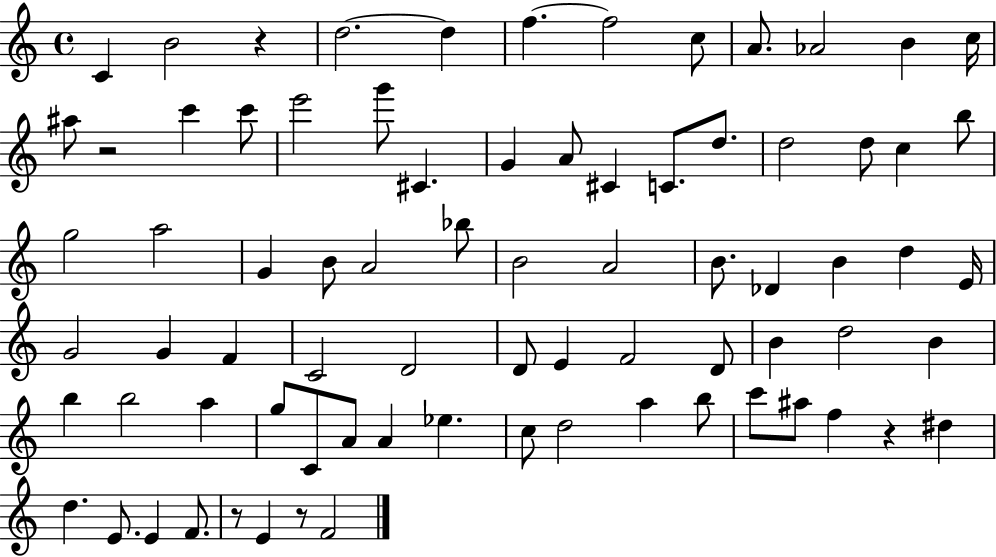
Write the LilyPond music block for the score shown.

{
  \clef treble
  \time 4/4
  \defaultTimeSignature
  \key c \major
  c'4 b'2 r4 | d''2.~ d''4 | f''4.~ f''2 c''8 | a'8. aes'2 b'4 c''16 | \break ais''8 r2 c'''4 c'''8 | e'''2 g'''8 cis'4. | g'4 a'8 cis'4 c'8. d''8. | d''2 d''8 c''4 b''8 | \break g''2 a''2 | g'4 b'8 a'2 bes''8 | b'2 a'2 | b'8. des'4 b'4 d''4 e'16 | \break g'2 g'4 f'4 | c'2 d'2 | d'8 e'4 f'2 d'8 | b'4 d''2 b'4 | \break b''4 b''2 a''4 | g''8 c'8 a'8 a'4 ees''4. | c''8 d''2 a''4 b''8 | c'''8 ais''8 f''4 r4 dis''4 | \break d''4. e'8. e'4 f'8. | r8 e'4 r8 f'2 | \bar "|."
}